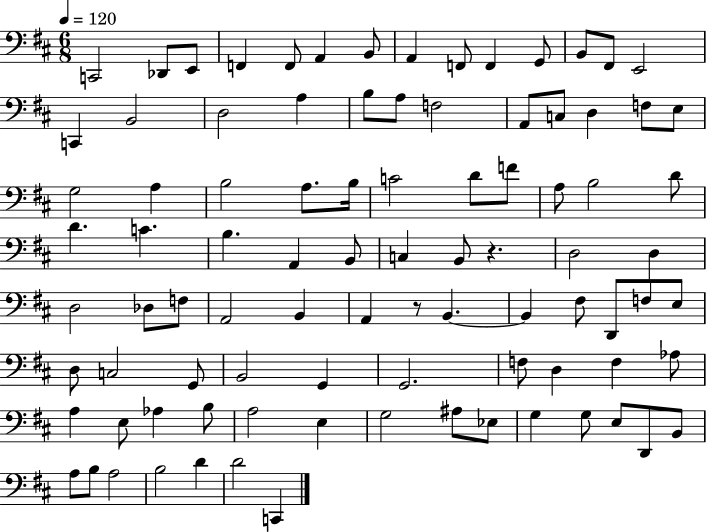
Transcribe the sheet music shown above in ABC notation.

X:1
T:
M:6/8
L:1/8
Q:1/4=120
K:D clef=bass
=C,,4 _D,, E,, | =F,,2 =F,, A,,2 B,, | A,,2 =F,, =F,,2 G,, | B,, F,, E,,4 |
=C,,2 B,,4 | D,4 A,2 | B, A, =F,4 | A,, =C, D,2 =F, E, |
G,4 A,2 | B,4 A,3/2 B,/2 | =C4 D =F | A, B,4 D |
D3 =C3 | B,3 A,,2 B,, | =C,2 B,, z3 | D,4 D,2 |
D,4 _D, =F, | A,,4 B,,2 | A,,2 z B,,3- | B,,2 F, D,, =F, E, |
D, =C,4 G,, | B,,4 G,,2 | G,,6 | =F, D,2 =F,2 _A, |
A,2 E, _A,2 B, | A,4 E,2 | G,4 ^A, _E, | G,2 G, E, D,, B,, |
A, B, A,4 | B,4 D2 | D4 =C,,2 |]